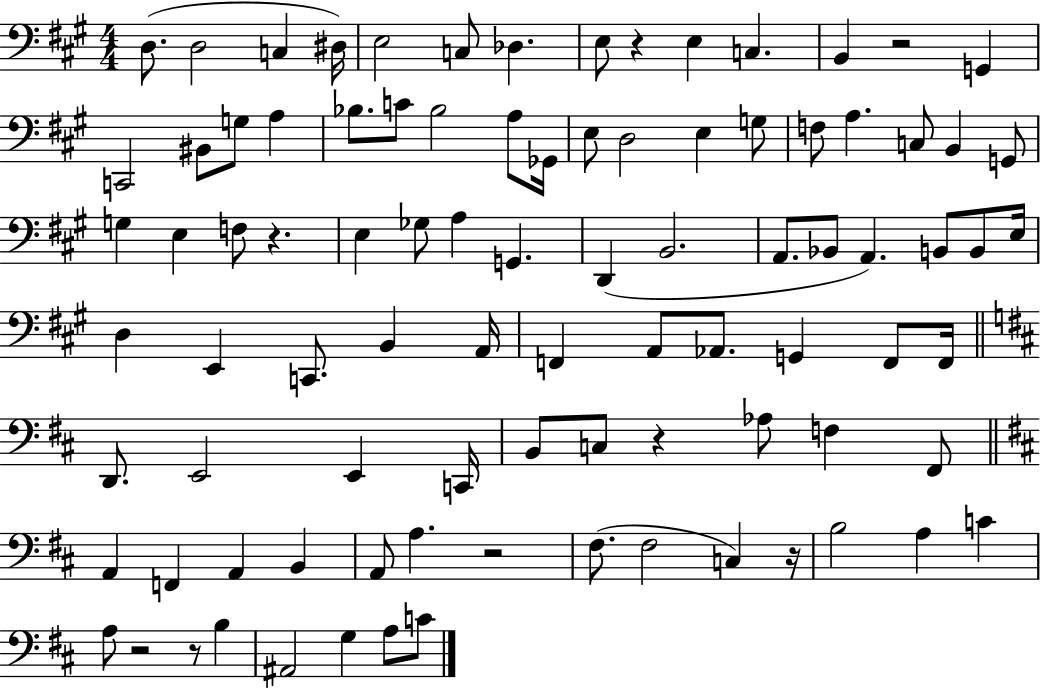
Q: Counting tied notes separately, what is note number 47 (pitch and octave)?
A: E2